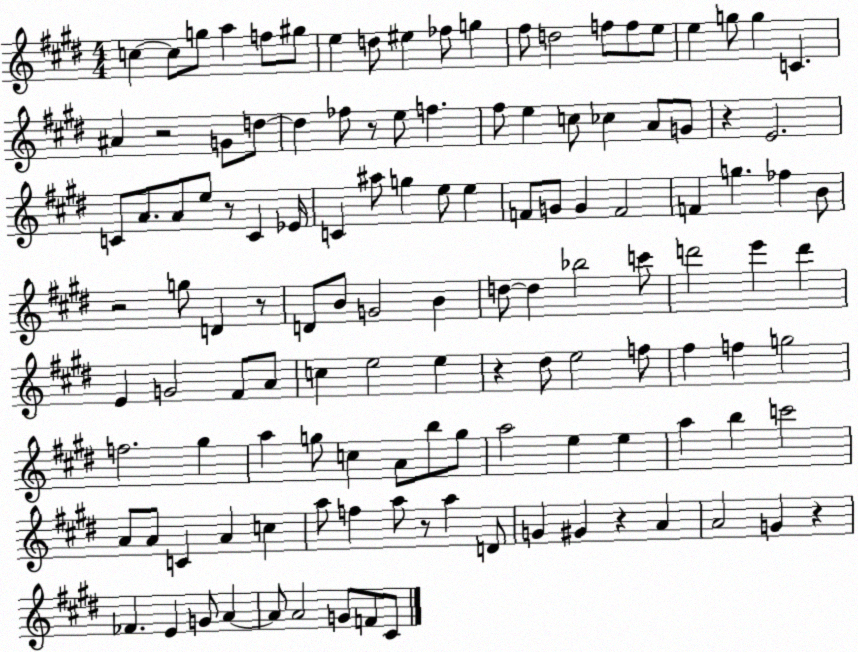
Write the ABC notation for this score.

X:1
T:
M:4/4
L:1/8
K:E
=c2- =c =g a2 =f ^g | e2 =d ^e2 _f =g2 | f =d4 =f =f e | e2 =g =g2 =C3 |
^A2 z4 =G =d- | =d2 _f z e =f3 | f e2 =c _c2 A =G | z2 E6 |
=C A3/2 A e z =C2 _E/2 | =C2 ^a =g2 e e2 | =F =G =G2 =F4 | =F2 =g3 _f2 B |
z4 =g =D2 z | =D B =G4 B2 | =d- =d2 _b4 =c' | =d'4 e'2 =d'2 |
E2 =G4 F A | =c2 e4 e2 | z2 d e4 =f | f2 =f2 =g4 |
=f6 g2 | a2 =g =c2 A b =g | a4 e2 e2 | a2 b2 =c'4 |
A A =C2 A2 =c2 | a =f2 a z a2 =D | =G2 ^G2 z2 A2 | A4 =G2 z2 |
_F3 E2 =G A2- | A A4 =G =F C |]